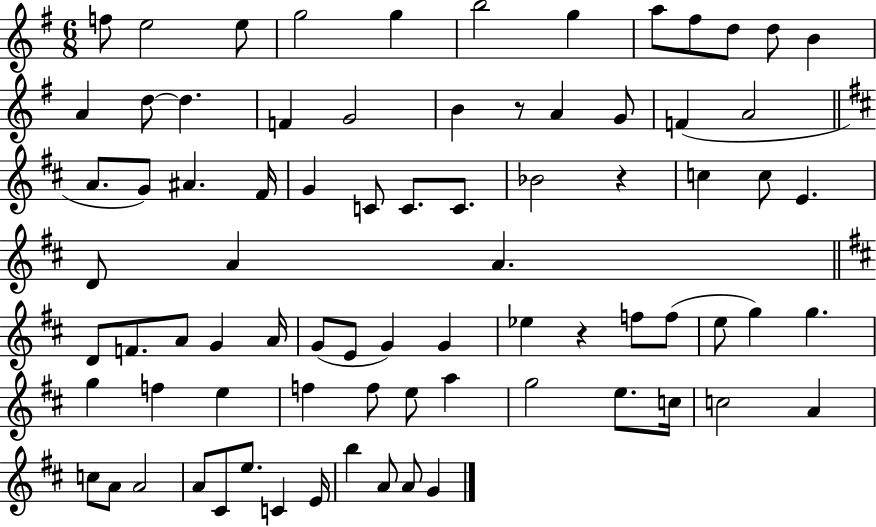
F5/e E5/h E5/e G5/h G5/q B5/h G5/q A5/e F#5/e D5/e D5/e B4/q A4/q D5/e D5/q. F4/q G4/h B4/q R/e A4/q G4/e F4/q A4/h A4/e. G4/e A#4/q. F#4/s G4/q C4/e C4/e. C4/e. Bb4/h R/q C5/q C5/e E4/q. D4/e A4/q A4/q. D4/e F4/e. A4/e G4/q A4/s G4/e E4/e G4/q G4/q Eb5/q R/q F5/e F5/e E5/e G5/q G5/q. G5/q F5/q E5/q F5/q F5/e E5/e A5/q G5/h E5/e. C5/s C5/h A4/q C5/e A4/e A4/h A4/e C#4/e E5/e. C4/q E4/s B5/q A4/e A4/e G4/q